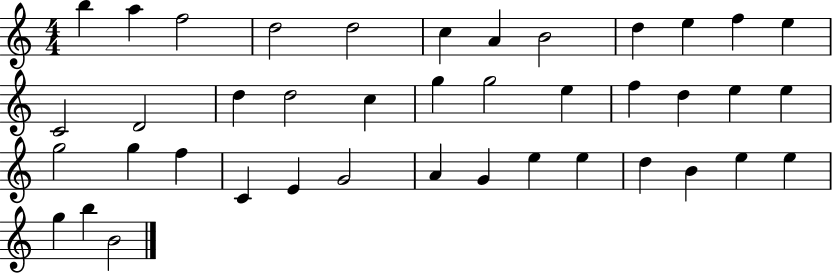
B5/q A5/q F5/h D5/h D5/h C5/q A4/q B4/h D5/q E5/q F5/q E5/q C4/h D4/h D5/q D5/h C5/q G5/q G5/h E5/q F5/q D5/q E5/q E5/q G5/h G5/q F5/q C4/q E4/q G4/h A4/q G4/q E5/q E5/q D5/q B4/q E5/q E5/q G5/q B5/q B4/h